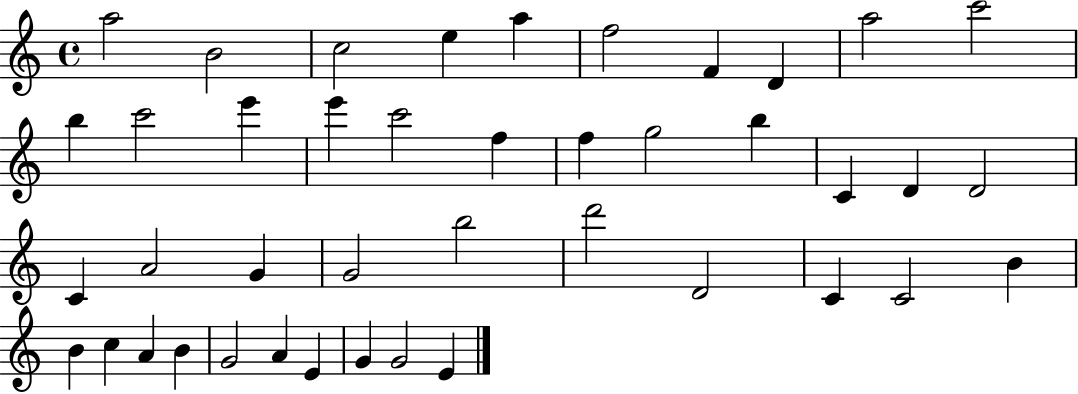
A5/h B4/h C5/h E5/q A5/q F5/h F4/q D4/q A5/h C6/h B5/q C6/h E6/q E6/q C6/h F5/q F5/q G5/h B5/q C4/q D4/q D4/h C4/q A4/h G4/q G4/h B5/h D6/h D4/h C4/q C4/h B4/q B4/q C5/q A4/q B4/q G4/h A4/q E4/q G4/q G4/h E4/q